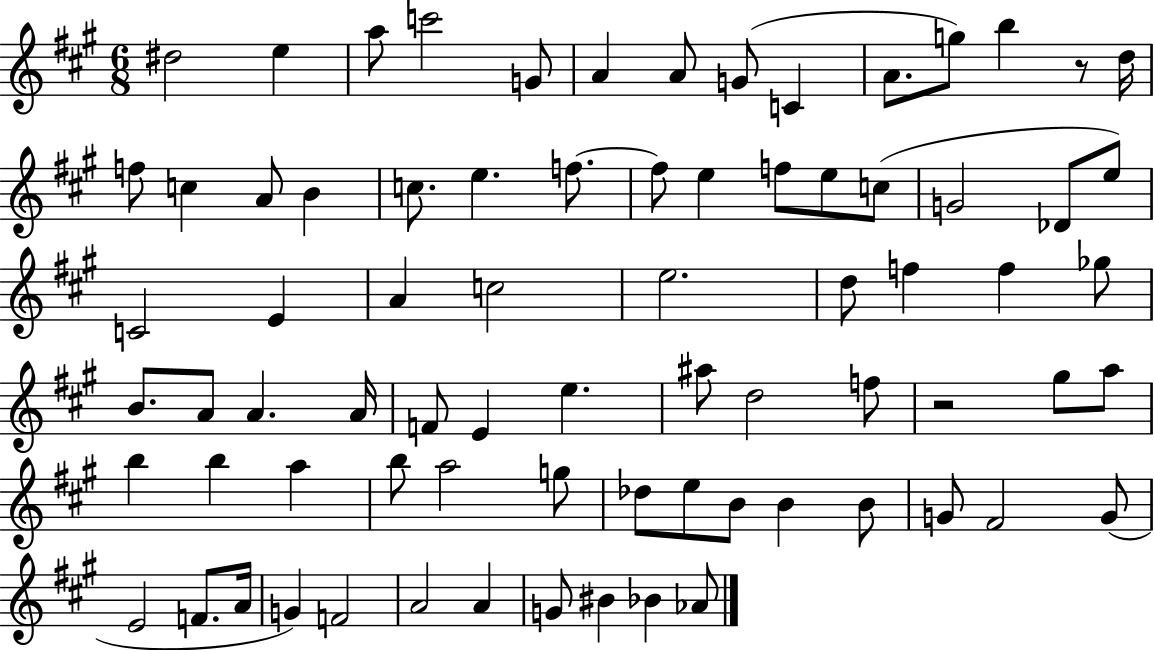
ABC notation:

X:1
T:
M:6/8
L:1/8
K:A
^d4 e2 | a =c'4 =G | A2 A (=G =C2 | A3/2 =g) b2 z d/2 |
=f =c2 A B2 | =c3/2 e3 =f3/2- | =f e2 =f e (=c | =G4 _D e) |
=C4 E2 | A2 =c4 | e6 | d =f2 =f2 _g |
B3/2 A A3 A/2 | =F E2 e3 | ^a d4 =f | z4 g a |
b2 b2 a2 | b a4 =g | _d e B B2 B | =G F4 (=G |
E4 =F3/2 A/2 | =G2) =F4 | A4 A2 | =G ^B2 _B2 _A |]